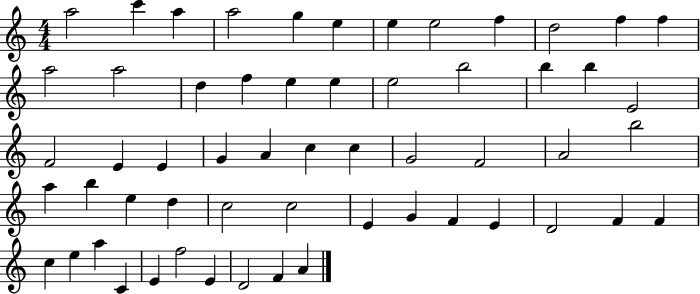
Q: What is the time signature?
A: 4/4